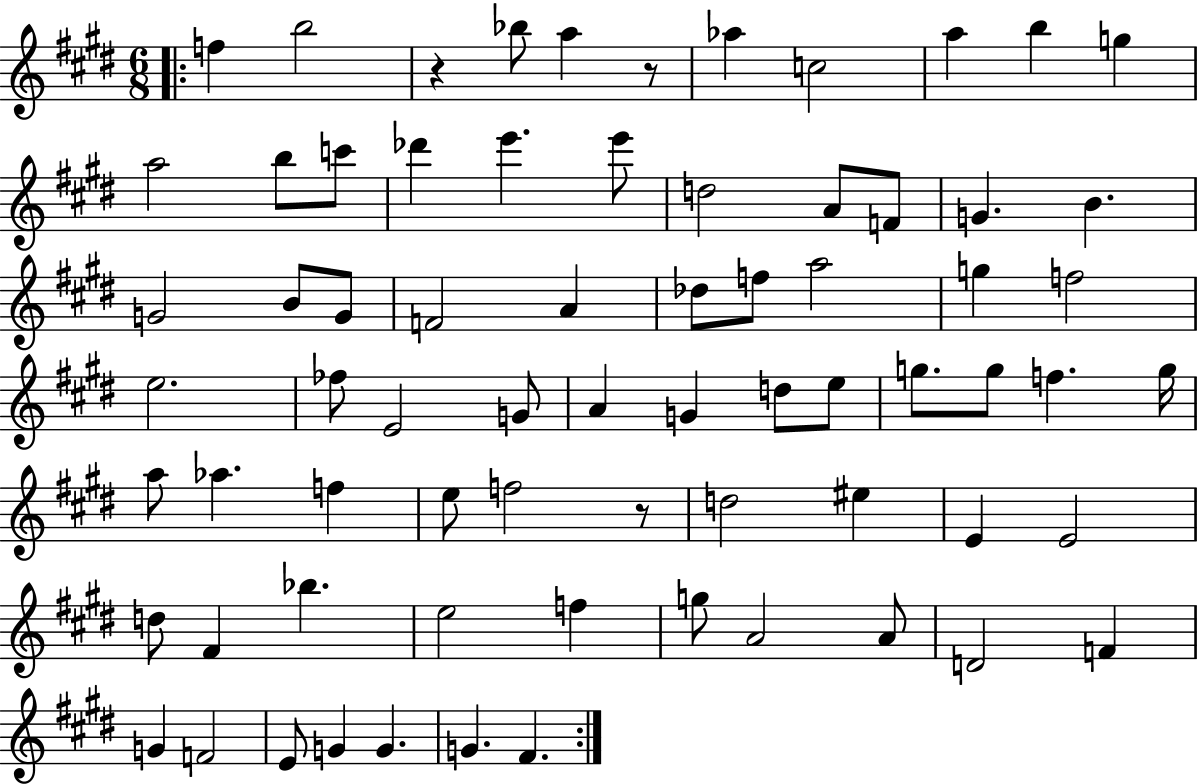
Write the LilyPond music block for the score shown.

{
  \clef treble
  \numericTimeSignature
  \time 6/8
  \key e \major
  \repeat volta 2 { \bar ".|:" f''4 b''2 | r4 bes''8 a''4 r8 | aes''4 c''2 | a''4 b''4 g''4 | \break a''2 b''8 c'''8 | des'''4 e'''4. e'''8 | d''2 a'8 f'8 | g'4. b'4. | \break g'2 b'8 g'8 | f'2 a'4 | des''8 f''8 a''2 | g''4 f''2 | \break e''2. | fes''8 e'2 g'8 | a'4 g'4 d''8 e''8 | g''8. g''8 f''4. g''16 | \break a''8 aes''4. f''4 | e''8 f''2 r8 | d''2 eis''4 | e'4 e'2 | \break d''8 fis'4 bes''4. | e''2 f''4 | g''8 a'2 a'8 | d'2 f'4 | \break g'4 f'2 | e'8 g'4 g'4. | g'4. fis'4. | }
}